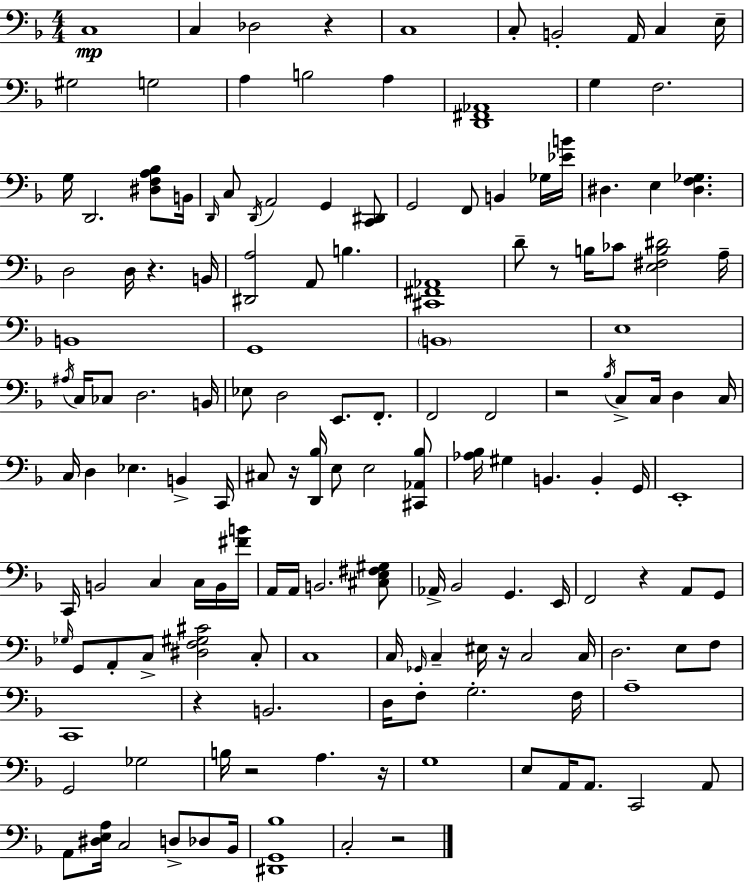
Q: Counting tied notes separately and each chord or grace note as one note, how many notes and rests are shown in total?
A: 152